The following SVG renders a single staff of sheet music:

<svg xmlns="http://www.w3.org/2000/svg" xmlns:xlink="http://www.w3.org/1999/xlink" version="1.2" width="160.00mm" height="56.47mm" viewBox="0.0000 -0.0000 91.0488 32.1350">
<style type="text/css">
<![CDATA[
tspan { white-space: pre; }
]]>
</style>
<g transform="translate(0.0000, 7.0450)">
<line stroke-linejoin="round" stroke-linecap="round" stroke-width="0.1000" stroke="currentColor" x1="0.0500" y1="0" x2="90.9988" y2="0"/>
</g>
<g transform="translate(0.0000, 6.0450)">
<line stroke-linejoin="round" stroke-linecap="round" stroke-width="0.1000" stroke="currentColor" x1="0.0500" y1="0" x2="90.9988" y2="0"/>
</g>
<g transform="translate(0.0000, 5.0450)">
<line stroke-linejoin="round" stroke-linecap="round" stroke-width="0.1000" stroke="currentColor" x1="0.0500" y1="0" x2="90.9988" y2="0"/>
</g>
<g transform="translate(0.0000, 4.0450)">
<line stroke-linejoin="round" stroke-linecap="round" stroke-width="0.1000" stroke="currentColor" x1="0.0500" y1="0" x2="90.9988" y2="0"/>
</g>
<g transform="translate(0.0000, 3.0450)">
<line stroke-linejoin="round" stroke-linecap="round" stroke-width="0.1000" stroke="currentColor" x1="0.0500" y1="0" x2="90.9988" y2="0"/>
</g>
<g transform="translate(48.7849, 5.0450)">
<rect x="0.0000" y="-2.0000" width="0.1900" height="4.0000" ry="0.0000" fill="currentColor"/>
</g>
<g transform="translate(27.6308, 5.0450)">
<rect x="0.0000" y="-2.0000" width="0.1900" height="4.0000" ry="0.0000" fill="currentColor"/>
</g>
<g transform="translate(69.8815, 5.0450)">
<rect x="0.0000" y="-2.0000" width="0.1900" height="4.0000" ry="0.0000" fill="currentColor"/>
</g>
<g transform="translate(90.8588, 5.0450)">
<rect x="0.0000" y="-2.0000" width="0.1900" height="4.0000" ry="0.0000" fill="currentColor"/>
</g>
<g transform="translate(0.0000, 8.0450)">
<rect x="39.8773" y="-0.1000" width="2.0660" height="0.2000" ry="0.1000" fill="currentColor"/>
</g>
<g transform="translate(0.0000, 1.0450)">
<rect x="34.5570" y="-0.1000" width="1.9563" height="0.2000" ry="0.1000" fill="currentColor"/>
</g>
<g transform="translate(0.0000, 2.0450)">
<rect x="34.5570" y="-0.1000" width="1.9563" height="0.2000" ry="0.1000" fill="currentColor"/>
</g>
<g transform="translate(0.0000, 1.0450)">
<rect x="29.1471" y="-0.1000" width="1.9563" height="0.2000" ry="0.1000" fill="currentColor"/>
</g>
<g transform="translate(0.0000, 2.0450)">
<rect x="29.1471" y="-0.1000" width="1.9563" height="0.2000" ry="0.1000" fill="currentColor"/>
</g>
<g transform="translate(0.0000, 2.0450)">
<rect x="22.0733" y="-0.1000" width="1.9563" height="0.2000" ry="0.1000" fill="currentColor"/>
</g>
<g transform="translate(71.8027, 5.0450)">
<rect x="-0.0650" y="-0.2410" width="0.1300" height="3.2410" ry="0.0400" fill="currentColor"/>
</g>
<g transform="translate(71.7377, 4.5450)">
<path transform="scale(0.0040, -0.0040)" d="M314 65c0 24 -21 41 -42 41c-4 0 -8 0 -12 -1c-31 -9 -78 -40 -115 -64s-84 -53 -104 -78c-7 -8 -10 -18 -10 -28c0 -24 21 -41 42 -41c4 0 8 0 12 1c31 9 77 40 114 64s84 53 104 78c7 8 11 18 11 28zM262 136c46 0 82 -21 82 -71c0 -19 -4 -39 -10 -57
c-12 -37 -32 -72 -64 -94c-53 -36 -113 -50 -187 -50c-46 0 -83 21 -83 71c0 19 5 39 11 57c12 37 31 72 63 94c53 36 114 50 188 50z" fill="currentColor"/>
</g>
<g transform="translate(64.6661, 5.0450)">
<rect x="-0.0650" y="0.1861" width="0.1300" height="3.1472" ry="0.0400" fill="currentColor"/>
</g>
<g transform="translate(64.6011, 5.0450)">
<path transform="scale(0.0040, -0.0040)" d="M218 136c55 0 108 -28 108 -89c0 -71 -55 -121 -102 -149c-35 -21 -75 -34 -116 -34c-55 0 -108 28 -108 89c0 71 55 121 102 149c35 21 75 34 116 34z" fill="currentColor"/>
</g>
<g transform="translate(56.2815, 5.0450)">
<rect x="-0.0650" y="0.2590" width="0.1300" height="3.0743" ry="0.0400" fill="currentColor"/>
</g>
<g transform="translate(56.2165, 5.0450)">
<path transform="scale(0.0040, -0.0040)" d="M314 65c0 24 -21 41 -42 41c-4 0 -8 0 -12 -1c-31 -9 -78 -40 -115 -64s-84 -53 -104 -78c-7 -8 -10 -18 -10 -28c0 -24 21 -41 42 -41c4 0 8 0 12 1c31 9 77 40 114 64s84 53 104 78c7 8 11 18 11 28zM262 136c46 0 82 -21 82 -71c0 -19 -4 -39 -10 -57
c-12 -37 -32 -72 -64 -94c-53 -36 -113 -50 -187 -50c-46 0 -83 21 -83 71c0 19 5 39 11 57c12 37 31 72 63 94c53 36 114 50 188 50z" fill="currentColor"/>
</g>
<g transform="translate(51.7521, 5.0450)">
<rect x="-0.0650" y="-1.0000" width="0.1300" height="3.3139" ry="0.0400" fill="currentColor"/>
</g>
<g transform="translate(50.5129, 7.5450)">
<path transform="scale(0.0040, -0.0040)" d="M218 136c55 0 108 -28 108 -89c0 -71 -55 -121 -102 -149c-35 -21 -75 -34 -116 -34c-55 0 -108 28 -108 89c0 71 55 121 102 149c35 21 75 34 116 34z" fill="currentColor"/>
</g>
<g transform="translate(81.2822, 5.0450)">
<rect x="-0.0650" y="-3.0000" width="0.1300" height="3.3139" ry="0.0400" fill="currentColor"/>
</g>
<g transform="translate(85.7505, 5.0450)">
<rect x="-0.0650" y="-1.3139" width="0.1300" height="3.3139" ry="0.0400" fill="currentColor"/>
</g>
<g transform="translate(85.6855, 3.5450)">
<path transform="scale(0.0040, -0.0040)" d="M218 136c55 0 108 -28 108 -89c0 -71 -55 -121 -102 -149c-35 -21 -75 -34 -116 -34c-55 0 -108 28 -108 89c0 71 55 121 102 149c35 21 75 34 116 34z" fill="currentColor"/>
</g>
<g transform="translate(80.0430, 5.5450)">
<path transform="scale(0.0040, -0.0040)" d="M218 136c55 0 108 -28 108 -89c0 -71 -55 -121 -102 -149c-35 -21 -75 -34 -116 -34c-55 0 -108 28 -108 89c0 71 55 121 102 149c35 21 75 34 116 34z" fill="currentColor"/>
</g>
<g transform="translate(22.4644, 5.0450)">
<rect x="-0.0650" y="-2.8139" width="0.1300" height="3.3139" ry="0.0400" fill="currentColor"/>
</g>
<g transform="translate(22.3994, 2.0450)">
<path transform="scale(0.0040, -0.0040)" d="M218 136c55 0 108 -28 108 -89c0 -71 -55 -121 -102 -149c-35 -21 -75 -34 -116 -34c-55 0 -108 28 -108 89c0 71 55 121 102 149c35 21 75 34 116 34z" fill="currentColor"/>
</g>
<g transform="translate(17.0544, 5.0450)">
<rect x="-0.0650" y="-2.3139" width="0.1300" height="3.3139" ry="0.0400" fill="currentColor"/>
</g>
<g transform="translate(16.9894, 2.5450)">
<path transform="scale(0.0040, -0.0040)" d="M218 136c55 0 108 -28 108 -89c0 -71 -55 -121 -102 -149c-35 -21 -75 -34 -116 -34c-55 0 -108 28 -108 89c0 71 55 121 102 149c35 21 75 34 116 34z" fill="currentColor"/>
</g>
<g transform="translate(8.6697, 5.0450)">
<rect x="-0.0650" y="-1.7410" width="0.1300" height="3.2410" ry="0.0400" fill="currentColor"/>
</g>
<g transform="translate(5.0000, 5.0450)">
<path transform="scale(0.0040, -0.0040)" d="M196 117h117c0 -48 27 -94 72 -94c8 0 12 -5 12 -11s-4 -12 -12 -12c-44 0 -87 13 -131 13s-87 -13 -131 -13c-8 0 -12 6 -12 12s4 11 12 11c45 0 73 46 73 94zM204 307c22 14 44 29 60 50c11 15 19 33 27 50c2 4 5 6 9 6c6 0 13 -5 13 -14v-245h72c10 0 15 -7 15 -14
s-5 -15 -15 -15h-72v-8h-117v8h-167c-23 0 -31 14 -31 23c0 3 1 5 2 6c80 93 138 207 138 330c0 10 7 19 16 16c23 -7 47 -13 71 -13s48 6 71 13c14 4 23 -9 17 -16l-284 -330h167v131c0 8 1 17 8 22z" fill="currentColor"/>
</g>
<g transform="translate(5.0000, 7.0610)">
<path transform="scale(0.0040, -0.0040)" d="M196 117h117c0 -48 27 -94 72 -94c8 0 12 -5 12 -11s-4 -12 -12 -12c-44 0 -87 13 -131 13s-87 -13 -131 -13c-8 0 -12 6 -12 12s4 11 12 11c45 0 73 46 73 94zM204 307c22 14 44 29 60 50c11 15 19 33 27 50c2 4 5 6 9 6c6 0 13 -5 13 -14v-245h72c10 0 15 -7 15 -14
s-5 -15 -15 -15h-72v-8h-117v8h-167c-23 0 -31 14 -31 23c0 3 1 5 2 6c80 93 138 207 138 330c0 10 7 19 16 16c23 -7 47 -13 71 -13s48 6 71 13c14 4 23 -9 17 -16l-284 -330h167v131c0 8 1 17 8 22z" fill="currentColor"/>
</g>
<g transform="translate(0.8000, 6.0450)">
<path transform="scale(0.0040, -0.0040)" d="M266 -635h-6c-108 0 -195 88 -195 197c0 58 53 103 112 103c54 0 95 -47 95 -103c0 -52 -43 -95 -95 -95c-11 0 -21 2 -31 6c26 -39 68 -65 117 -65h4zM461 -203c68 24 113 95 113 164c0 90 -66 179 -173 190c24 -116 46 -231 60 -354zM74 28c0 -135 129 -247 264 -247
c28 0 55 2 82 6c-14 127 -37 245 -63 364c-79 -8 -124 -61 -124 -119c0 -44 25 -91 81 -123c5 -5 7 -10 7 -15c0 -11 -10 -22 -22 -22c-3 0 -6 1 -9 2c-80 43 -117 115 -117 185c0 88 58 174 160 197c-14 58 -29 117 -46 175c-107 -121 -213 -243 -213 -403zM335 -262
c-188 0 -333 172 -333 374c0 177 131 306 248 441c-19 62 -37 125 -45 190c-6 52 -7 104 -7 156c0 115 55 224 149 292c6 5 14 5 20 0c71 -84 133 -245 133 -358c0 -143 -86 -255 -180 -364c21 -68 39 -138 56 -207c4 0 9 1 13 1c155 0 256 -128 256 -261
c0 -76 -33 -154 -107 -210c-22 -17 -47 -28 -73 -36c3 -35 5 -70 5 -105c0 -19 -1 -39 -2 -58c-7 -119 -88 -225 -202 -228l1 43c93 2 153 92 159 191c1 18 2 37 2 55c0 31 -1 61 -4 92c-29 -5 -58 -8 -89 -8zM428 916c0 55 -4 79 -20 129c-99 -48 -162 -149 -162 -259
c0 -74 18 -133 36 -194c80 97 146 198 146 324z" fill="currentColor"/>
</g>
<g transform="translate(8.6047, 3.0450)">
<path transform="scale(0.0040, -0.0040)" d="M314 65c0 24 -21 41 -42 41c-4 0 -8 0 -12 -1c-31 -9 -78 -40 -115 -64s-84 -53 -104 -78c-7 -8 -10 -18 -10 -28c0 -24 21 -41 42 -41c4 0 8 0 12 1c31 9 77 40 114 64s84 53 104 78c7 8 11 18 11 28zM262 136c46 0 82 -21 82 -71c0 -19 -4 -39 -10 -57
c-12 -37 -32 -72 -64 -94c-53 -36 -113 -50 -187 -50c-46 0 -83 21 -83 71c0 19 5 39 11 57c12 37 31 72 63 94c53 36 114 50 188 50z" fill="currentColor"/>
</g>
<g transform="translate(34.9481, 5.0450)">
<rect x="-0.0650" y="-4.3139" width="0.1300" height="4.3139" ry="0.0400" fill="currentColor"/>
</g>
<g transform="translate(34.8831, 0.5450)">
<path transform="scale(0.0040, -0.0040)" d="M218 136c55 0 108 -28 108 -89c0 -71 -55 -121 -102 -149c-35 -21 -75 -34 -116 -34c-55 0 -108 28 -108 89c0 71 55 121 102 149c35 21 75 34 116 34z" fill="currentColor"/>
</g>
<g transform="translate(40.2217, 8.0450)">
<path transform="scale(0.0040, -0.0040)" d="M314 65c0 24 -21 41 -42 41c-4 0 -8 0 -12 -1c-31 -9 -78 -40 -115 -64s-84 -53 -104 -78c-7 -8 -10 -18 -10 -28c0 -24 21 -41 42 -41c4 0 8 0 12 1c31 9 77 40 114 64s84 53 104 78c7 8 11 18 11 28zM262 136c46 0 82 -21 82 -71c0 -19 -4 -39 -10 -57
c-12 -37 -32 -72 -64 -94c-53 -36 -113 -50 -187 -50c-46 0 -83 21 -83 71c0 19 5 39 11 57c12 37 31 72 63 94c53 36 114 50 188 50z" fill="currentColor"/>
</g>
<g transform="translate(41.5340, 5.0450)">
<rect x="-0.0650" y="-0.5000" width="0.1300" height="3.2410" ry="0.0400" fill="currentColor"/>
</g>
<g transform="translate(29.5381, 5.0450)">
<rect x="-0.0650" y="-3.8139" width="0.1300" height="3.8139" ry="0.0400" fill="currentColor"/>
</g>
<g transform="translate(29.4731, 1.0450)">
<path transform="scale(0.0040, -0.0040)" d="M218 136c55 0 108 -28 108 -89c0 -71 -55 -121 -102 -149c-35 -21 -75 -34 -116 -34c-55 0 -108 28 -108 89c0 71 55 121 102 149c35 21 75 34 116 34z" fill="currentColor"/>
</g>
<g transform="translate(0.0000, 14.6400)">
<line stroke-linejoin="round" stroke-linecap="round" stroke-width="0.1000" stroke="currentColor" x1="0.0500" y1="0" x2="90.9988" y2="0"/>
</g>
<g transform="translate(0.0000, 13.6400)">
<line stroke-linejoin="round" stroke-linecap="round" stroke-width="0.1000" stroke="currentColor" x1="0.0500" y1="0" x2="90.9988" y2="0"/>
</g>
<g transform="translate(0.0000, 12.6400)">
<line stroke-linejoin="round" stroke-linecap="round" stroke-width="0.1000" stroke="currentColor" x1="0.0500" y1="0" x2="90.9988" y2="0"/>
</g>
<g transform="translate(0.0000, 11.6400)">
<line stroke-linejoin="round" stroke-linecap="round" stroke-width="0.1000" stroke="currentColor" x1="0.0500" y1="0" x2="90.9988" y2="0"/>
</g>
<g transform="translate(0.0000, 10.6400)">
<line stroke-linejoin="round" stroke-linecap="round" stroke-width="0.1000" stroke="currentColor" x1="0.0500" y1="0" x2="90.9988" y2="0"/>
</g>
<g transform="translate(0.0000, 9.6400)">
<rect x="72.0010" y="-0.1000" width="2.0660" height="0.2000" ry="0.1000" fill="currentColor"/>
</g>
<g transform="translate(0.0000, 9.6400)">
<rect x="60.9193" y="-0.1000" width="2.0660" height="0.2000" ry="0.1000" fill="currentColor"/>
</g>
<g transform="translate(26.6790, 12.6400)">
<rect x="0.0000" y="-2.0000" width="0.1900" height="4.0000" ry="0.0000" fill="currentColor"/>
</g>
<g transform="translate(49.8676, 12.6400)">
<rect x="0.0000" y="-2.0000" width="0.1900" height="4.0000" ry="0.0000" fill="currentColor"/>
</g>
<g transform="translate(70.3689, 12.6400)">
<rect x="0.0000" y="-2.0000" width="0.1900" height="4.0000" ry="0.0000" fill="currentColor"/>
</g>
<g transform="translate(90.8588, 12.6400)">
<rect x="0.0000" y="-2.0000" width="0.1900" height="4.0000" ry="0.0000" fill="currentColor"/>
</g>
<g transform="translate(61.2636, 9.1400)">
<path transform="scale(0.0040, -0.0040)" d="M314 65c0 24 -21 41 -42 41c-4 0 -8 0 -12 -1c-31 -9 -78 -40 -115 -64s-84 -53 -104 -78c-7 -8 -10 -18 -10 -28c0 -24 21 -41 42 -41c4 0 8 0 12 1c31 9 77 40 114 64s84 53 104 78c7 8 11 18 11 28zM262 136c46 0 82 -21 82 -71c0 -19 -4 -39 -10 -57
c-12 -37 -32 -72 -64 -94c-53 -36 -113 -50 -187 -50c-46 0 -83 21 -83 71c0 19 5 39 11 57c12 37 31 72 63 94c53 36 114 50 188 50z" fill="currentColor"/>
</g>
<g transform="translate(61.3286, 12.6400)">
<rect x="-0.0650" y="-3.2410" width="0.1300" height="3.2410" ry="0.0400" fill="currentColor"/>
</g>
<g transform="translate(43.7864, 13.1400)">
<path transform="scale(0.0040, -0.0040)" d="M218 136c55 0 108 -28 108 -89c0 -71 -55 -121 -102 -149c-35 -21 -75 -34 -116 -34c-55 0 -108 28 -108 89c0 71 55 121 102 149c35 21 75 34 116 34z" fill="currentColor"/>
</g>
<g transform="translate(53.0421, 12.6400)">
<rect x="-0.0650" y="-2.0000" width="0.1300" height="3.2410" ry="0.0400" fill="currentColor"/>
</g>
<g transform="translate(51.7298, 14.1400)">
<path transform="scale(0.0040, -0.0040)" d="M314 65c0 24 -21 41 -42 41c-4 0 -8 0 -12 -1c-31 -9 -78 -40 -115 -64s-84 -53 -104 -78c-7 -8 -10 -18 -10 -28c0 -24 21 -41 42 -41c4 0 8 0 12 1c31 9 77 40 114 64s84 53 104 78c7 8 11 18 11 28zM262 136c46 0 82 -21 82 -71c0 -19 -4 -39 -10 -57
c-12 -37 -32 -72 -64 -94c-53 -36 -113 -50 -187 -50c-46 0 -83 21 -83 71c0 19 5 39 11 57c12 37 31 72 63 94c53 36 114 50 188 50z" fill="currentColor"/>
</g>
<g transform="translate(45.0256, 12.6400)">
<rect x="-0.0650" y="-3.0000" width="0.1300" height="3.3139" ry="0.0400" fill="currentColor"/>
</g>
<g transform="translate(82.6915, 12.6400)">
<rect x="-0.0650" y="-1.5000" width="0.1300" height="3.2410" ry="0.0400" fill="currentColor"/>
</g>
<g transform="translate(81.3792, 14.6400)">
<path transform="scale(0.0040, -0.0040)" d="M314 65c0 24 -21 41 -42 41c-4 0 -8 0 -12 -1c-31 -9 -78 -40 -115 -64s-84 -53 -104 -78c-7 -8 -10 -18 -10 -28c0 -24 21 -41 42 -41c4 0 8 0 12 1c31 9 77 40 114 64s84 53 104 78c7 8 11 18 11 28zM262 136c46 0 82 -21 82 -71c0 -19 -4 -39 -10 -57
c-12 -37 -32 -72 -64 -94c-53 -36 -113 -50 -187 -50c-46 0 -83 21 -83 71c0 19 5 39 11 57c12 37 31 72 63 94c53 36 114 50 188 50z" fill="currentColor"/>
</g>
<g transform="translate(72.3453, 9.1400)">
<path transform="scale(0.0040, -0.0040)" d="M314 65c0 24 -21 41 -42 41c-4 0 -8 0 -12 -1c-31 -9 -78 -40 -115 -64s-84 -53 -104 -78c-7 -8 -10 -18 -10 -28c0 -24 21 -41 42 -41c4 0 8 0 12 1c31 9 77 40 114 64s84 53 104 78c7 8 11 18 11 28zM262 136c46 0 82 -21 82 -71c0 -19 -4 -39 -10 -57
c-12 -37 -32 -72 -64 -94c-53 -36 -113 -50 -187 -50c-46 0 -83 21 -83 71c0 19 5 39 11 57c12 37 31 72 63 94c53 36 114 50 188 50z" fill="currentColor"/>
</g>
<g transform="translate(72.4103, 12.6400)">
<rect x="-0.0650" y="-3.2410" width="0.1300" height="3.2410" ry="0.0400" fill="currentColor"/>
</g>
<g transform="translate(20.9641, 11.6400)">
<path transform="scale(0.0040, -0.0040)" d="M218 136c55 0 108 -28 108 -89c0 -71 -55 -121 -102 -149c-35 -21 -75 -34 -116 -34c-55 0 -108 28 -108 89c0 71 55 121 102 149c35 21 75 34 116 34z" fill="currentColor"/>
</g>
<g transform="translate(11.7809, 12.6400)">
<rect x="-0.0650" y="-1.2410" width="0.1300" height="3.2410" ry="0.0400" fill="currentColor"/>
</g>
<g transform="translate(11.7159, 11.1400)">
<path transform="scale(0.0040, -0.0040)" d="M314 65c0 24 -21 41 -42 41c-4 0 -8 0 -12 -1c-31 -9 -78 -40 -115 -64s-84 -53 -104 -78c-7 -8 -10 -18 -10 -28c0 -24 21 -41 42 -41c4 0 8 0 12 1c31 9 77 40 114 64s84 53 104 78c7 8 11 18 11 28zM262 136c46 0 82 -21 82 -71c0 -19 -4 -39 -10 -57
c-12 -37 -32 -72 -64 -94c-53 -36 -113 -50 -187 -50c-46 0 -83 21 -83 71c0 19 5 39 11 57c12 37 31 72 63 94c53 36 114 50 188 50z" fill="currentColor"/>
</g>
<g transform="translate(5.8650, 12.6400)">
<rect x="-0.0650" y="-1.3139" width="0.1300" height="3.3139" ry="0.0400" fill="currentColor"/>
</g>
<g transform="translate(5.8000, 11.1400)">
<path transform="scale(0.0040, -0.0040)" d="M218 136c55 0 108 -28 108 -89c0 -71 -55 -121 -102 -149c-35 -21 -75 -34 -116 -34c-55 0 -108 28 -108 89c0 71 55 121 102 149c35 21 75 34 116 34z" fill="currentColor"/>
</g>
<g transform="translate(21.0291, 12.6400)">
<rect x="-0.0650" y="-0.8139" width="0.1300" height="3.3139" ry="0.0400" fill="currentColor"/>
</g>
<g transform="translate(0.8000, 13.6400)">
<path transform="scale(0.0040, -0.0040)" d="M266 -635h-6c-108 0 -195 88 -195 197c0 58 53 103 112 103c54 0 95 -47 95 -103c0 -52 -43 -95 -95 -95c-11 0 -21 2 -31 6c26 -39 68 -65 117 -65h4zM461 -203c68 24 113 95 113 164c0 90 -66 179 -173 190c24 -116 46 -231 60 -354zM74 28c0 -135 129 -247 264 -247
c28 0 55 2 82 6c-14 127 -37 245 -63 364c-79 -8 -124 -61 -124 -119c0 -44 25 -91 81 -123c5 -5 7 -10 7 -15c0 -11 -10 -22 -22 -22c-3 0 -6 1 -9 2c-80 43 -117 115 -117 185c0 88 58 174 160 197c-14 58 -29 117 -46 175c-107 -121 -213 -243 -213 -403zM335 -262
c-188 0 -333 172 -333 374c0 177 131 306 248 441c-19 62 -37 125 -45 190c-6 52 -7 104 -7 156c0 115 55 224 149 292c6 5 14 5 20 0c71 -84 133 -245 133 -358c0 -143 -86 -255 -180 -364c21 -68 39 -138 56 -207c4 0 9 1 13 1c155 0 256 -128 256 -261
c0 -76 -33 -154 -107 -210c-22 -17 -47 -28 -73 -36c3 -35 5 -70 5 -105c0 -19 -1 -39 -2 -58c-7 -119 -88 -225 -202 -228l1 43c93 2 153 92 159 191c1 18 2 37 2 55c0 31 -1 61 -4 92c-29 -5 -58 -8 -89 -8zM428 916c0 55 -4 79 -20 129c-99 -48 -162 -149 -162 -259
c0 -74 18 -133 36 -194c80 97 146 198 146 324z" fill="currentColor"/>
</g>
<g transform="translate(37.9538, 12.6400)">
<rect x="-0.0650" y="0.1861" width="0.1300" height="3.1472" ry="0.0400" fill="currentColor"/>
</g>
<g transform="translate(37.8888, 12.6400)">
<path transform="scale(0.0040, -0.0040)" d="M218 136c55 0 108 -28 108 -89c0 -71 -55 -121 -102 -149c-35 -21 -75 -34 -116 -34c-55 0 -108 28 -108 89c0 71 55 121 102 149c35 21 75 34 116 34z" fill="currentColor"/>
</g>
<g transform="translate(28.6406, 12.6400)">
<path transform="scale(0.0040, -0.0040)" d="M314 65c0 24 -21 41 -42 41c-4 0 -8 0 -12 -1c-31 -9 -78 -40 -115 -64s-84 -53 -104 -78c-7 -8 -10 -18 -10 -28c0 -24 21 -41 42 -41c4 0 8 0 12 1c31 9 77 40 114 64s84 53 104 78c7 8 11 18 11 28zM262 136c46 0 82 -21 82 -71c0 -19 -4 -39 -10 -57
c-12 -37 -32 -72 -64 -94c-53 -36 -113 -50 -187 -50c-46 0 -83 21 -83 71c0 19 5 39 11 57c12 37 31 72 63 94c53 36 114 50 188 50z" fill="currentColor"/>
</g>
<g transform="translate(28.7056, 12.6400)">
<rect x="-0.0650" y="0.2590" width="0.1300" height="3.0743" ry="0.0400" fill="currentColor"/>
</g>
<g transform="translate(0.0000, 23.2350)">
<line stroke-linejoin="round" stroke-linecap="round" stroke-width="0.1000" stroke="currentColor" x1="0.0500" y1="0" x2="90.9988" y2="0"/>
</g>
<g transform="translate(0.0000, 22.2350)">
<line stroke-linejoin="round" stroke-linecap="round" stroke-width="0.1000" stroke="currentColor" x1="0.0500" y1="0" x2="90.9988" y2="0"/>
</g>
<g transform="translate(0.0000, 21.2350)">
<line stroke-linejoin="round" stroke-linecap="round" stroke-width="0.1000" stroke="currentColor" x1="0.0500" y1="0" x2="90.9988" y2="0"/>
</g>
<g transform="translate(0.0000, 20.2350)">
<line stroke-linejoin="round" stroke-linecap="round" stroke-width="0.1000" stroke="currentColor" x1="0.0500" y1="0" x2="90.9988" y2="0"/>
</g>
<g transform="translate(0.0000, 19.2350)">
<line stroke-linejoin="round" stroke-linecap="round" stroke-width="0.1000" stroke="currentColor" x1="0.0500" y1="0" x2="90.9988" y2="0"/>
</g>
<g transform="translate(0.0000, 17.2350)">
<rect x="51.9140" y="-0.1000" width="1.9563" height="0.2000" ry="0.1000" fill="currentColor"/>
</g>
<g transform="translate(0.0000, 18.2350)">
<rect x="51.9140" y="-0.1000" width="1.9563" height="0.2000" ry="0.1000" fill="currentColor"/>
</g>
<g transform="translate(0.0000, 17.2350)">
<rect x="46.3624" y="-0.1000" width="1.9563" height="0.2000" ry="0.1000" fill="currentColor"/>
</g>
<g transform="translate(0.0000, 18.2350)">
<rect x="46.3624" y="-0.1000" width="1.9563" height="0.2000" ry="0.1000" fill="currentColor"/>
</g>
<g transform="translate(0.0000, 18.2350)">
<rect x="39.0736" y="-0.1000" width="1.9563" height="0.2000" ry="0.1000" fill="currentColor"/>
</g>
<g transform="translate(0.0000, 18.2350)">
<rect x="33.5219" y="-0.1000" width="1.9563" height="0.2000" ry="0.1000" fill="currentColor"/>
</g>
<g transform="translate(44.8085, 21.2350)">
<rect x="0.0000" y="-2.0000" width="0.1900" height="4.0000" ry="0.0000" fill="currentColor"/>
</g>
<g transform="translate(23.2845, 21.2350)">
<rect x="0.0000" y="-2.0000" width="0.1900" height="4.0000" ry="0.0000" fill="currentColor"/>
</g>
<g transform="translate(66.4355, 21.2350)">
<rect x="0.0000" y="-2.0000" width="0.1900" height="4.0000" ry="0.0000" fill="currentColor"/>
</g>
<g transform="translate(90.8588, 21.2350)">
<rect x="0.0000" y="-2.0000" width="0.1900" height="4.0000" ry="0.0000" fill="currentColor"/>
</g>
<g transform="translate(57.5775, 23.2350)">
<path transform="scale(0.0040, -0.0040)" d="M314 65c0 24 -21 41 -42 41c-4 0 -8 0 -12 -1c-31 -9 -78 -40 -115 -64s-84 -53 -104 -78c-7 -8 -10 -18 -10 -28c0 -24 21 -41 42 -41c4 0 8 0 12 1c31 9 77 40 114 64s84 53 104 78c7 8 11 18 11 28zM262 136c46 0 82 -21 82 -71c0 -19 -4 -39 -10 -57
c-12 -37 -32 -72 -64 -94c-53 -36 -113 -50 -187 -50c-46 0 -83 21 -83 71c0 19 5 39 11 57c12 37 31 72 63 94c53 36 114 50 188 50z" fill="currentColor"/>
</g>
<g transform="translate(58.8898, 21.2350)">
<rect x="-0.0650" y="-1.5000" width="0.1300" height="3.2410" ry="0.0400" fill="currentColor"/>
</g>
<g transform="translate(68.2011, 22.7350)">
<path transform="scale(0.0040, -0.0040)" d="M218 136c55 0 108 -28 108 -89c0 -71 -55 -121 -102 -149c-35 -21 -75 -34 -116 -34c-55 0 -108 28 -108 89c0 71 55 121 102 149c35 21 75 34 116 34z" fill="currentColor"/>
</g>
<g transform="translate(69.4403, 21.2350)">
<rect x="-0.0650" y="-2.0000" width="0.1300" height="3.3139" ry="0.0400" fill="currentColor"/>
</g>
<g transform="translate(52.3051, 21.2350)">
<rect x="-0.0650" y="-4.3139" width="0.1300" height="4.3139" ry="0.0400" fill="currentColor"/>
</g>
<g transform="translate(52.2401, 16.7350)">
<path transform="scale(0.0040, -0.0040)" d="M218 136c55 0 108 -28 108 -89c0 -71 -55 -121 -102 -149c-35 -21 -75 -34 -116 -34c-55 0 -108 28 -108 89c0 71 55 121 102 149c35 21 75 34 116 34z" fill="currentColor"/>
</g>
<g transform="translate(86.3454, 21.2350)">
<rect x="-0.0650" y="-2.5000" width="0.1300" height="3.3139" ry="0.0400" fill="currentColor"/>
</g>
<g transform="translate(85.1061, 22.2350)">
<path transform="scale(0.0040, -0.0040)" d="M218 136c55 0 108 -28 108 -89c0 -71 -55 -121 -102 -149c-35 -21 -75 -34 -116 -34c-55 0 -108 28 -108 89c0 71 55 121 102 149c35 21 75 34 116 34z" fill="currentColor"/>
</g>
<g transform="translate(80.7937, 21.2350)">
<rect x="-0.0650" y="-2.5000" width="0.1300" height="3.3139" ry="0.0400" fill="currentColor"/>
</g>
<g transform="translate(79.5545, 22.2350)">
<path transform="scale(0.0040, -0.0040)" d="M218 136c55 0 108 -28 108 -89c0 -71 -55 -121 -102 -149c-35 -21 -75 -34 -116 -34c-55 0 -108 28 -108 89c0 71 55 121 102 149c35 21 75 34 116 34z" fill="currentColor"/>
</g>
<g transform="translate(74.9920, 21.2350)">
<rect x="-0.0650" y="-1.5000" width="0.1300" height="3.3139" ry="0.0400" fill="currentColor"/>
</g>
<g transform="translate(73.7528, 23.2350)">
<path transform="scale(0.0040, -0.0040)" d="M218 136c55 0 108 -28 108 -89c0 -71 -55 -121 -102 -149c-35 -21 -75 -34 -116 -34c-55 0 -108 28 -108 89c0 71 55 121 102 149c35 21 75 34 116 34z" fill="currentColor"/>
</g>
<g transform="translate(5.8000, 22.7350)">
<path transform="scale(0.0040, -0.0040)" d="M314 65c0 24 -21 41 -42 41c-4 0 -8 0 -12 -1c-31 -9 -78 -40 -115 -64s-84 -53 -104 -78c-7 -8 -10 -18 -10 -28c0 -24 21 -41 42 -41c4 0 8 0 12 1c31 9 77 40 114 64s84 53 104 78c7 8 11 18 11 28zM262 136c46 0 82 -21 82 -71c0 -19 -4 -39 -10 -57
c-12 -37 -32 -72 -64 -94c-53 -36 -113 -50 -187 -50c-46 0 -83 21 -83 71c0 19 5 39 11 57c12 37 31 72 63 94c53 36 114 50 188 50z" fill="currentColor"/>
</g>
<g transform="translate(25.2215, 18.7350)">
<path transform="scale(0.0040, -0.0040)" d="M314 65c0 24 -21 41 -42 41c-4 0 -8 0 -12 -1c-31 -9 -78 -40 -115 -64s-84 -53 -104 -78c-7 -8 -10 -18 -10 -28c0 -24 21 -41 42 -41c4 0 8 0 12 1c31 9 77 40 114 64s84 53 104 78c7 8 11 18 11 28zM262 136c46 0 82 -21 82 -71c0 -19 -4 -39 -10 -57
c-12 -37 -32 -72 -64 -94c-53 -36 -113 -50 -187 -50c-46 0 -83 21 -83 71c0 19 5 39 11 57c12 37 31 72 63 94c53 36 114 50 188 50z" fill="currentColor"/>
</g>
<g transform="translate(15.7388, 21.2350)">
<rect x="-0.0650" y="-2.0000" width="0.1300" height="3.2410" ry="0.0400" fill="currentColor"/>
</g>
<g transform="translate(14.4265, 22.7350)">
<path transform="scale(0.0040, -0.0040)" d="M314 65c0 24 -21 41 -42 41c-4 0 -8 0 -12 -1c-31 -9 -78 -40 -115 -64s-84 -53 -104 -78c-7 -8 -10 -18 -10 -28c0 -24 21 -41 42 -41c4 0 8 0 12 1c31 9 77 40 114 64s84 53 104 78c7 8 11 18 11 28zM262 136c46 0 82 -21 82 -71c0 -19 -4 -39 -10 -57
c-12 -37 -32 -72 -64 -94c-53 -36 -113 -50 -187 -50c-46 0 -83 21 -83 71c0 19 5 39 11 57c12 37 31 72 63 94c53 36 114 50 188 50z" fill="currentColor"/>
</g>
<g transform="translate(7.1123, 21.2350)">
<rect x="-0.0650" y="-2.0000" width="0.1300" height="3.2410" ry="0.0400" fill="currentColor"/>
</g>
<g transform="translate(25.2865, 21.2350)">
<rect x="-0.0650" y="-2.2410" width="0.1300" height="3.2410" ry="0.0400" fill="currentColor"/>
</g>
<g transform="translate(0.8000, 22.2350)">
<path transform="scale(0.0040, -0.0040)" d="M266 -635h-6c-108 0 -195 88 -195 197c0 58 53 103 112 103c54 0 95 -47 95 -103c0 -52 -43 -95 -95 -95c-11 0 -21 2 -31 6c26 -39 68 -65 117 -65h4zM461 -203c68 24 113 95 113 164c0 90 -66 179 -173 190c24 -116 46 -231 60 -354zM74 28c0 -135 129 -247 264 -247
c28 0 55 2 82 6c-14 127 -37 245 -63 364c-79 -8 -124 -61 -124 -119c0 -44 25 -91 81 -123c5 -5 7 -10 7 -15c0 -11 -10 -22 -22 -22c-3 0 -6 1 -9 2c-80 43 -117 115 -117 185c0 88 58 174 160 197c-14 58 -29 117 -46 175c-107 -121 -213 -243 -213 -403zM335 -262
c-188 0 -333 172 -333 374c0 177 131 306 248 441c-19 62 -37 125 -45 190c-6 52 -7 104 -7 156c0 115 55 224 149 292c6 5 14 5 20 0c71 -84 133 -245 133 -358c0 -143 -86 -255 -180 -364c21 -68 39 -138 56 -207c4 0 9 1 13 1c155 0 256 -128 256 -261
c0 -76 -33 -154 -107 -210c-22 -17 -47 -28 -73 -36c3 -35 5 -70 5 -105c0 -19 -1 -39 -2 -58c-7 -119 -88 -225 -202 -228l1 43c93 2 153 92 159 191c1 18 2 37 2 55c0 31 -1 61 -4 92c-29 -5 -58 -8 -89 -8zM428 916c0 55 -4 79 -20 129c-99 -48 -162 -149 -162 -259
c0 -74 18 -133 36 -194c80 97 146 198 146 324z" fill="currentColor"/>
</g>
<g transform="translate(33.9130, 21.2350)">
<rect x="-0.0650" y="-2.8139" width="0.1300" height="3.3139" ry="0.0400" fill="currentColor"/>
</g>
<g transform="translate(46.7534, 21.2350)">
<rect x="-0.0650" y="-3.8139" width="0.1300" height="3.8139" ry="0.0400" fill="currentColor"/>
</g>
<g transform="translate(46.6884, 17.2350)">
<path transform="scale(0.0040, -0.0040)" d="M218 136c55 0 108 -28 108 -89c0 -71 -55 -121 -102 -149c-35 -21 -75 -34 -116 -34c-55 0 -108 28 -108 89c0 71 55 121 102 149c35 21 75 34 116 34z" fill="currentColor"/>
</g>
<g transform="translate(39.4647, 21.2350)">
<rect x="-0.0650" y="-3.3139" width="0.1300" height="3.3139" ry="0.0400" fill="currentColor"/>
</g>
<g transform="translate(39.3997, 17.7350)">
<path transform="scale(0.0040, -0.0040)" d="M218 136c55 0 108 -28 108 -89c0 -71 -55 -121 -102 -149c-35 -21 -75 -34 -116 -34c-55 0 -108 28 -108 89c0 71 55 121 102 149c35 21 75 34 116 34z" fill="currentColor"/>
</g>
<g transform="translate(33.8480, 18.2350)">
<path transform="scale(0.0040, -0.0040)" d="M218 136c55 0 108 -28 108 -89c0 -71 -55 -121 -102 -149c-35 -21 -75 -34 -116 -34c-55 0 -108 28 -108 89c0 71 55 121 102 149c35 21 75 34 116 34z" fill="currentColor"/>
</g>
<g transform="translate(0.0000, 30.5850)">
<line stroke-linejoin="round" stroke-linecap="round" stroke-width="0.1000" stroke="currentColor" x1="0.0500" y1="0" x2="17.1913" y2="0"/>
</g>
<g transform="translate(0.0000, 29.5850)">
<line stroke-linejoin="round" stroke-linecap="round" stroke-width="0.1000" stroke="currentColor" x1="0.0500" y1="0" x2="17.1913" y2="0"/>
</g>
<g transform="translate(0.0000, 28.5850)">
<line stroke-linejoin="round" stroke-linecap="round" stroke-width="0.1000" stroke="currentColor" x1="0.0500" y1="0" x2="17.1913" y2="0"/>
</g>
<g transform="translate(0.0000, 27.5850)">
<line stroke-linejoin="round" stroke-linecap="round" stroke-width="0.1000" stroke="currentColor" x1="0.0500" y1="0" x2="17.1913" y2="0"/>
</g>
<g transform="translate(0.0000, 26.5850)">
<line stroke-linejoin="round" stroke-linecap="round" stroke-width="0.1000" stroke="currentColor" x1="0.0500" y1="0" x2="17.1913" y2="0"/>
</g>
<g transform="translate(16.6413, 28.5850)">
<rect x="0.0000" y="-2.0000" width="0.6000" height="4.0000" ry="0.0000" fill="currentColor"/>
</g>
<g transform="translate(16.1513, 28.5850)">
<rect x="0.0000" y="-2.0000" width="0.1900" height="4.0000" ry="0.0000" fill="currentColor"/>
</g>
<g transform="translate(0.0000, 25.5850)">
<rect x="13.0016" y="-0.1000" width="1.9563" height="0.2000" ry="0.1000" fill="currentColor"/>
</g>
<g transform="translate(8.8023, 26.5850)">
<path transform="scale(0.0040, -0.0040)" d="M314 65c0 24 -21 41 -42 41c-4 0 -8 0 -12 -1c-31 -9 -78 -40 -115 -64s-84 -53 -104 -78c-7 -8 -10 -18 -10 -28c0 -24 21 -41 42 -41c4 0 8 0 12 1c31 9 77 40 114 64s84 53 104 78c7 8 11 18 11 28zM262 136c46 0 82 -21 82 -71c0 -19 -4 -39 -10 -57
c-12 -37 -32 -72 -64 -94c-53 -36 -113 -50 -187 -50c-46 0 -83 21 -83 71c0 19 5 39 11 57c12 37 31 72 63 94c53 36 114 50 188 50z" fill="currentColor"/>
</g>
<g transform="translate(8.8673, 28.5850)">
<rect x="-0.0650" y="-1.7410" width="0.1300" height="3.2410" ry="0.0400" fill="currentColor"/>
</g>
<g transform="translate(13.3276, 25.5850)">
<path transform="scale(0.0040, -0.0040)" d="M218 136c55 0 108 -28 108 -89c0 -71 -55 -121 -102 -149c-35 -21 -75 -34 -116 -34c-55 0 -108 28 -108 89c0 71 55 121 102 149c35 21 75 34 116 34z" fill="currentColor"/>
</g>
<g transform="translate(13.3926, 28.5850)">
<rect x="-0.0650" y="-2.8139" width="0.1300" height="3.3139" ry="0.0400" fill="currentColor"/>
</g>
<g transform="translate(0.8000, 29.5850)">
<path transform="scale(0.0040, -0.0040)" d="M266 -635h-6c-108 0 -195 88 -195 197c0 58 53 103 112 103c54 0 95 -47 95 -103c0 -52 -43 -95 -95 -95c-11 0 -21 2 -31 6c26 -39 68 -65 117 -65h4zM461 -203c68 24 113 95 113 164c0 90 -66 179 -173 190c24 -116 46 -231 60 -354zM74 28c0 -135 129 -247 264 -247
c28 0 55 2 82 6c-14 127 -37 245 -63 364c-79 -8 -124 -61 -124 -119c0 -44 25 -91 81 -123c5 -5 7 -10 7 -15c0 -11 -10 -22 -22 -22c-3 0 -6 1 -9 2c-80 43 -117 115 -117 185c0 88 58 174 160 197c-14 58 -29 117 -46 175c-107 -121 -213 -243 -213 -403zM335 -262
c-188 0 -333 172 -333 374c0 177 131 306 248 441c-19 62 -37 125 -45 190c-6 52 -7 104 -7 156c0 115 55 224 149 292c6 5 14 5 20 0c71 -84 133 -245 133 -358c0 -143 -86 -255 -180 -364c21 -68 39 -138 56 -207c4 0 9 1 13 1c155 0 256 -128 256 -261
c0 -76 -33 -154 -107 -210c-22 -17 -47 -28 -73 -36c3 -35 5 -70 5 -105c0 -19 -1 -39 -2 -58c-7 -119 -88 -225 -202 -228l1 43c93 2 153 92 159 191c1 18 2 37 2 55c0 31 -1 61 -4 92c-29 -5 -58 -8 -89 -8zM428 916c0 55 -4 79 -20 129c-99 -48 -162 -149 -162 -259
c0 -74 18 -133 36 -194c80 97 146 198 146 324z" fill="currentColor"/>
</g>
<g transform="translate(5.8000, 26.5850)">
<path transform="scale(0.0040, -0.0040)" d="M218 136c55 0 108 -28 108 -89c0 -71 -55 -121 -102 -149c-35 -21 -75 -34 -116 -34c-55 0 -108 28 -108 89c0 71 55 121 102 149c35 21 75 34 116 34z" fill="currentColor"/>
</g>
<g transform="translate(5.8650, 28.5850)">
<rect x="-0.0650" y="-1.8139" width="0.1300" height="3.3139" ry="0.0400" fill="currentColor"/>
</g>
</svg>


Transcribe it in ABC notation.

X:1
T:
M:4/4
L:1/8
K:C
f4 g2 a2 | c'2 d'2 C4 | D2 B4 B2 | c4 A2 e2 |
e2 e4 d2 | B4 B2 A2 | F4 b4 | b4 E4 |
F4 F4 | g4 a2 b2 | c'2 d'2 E4 | F2 E2 G2 G2 |
f2 f4 a2 |]